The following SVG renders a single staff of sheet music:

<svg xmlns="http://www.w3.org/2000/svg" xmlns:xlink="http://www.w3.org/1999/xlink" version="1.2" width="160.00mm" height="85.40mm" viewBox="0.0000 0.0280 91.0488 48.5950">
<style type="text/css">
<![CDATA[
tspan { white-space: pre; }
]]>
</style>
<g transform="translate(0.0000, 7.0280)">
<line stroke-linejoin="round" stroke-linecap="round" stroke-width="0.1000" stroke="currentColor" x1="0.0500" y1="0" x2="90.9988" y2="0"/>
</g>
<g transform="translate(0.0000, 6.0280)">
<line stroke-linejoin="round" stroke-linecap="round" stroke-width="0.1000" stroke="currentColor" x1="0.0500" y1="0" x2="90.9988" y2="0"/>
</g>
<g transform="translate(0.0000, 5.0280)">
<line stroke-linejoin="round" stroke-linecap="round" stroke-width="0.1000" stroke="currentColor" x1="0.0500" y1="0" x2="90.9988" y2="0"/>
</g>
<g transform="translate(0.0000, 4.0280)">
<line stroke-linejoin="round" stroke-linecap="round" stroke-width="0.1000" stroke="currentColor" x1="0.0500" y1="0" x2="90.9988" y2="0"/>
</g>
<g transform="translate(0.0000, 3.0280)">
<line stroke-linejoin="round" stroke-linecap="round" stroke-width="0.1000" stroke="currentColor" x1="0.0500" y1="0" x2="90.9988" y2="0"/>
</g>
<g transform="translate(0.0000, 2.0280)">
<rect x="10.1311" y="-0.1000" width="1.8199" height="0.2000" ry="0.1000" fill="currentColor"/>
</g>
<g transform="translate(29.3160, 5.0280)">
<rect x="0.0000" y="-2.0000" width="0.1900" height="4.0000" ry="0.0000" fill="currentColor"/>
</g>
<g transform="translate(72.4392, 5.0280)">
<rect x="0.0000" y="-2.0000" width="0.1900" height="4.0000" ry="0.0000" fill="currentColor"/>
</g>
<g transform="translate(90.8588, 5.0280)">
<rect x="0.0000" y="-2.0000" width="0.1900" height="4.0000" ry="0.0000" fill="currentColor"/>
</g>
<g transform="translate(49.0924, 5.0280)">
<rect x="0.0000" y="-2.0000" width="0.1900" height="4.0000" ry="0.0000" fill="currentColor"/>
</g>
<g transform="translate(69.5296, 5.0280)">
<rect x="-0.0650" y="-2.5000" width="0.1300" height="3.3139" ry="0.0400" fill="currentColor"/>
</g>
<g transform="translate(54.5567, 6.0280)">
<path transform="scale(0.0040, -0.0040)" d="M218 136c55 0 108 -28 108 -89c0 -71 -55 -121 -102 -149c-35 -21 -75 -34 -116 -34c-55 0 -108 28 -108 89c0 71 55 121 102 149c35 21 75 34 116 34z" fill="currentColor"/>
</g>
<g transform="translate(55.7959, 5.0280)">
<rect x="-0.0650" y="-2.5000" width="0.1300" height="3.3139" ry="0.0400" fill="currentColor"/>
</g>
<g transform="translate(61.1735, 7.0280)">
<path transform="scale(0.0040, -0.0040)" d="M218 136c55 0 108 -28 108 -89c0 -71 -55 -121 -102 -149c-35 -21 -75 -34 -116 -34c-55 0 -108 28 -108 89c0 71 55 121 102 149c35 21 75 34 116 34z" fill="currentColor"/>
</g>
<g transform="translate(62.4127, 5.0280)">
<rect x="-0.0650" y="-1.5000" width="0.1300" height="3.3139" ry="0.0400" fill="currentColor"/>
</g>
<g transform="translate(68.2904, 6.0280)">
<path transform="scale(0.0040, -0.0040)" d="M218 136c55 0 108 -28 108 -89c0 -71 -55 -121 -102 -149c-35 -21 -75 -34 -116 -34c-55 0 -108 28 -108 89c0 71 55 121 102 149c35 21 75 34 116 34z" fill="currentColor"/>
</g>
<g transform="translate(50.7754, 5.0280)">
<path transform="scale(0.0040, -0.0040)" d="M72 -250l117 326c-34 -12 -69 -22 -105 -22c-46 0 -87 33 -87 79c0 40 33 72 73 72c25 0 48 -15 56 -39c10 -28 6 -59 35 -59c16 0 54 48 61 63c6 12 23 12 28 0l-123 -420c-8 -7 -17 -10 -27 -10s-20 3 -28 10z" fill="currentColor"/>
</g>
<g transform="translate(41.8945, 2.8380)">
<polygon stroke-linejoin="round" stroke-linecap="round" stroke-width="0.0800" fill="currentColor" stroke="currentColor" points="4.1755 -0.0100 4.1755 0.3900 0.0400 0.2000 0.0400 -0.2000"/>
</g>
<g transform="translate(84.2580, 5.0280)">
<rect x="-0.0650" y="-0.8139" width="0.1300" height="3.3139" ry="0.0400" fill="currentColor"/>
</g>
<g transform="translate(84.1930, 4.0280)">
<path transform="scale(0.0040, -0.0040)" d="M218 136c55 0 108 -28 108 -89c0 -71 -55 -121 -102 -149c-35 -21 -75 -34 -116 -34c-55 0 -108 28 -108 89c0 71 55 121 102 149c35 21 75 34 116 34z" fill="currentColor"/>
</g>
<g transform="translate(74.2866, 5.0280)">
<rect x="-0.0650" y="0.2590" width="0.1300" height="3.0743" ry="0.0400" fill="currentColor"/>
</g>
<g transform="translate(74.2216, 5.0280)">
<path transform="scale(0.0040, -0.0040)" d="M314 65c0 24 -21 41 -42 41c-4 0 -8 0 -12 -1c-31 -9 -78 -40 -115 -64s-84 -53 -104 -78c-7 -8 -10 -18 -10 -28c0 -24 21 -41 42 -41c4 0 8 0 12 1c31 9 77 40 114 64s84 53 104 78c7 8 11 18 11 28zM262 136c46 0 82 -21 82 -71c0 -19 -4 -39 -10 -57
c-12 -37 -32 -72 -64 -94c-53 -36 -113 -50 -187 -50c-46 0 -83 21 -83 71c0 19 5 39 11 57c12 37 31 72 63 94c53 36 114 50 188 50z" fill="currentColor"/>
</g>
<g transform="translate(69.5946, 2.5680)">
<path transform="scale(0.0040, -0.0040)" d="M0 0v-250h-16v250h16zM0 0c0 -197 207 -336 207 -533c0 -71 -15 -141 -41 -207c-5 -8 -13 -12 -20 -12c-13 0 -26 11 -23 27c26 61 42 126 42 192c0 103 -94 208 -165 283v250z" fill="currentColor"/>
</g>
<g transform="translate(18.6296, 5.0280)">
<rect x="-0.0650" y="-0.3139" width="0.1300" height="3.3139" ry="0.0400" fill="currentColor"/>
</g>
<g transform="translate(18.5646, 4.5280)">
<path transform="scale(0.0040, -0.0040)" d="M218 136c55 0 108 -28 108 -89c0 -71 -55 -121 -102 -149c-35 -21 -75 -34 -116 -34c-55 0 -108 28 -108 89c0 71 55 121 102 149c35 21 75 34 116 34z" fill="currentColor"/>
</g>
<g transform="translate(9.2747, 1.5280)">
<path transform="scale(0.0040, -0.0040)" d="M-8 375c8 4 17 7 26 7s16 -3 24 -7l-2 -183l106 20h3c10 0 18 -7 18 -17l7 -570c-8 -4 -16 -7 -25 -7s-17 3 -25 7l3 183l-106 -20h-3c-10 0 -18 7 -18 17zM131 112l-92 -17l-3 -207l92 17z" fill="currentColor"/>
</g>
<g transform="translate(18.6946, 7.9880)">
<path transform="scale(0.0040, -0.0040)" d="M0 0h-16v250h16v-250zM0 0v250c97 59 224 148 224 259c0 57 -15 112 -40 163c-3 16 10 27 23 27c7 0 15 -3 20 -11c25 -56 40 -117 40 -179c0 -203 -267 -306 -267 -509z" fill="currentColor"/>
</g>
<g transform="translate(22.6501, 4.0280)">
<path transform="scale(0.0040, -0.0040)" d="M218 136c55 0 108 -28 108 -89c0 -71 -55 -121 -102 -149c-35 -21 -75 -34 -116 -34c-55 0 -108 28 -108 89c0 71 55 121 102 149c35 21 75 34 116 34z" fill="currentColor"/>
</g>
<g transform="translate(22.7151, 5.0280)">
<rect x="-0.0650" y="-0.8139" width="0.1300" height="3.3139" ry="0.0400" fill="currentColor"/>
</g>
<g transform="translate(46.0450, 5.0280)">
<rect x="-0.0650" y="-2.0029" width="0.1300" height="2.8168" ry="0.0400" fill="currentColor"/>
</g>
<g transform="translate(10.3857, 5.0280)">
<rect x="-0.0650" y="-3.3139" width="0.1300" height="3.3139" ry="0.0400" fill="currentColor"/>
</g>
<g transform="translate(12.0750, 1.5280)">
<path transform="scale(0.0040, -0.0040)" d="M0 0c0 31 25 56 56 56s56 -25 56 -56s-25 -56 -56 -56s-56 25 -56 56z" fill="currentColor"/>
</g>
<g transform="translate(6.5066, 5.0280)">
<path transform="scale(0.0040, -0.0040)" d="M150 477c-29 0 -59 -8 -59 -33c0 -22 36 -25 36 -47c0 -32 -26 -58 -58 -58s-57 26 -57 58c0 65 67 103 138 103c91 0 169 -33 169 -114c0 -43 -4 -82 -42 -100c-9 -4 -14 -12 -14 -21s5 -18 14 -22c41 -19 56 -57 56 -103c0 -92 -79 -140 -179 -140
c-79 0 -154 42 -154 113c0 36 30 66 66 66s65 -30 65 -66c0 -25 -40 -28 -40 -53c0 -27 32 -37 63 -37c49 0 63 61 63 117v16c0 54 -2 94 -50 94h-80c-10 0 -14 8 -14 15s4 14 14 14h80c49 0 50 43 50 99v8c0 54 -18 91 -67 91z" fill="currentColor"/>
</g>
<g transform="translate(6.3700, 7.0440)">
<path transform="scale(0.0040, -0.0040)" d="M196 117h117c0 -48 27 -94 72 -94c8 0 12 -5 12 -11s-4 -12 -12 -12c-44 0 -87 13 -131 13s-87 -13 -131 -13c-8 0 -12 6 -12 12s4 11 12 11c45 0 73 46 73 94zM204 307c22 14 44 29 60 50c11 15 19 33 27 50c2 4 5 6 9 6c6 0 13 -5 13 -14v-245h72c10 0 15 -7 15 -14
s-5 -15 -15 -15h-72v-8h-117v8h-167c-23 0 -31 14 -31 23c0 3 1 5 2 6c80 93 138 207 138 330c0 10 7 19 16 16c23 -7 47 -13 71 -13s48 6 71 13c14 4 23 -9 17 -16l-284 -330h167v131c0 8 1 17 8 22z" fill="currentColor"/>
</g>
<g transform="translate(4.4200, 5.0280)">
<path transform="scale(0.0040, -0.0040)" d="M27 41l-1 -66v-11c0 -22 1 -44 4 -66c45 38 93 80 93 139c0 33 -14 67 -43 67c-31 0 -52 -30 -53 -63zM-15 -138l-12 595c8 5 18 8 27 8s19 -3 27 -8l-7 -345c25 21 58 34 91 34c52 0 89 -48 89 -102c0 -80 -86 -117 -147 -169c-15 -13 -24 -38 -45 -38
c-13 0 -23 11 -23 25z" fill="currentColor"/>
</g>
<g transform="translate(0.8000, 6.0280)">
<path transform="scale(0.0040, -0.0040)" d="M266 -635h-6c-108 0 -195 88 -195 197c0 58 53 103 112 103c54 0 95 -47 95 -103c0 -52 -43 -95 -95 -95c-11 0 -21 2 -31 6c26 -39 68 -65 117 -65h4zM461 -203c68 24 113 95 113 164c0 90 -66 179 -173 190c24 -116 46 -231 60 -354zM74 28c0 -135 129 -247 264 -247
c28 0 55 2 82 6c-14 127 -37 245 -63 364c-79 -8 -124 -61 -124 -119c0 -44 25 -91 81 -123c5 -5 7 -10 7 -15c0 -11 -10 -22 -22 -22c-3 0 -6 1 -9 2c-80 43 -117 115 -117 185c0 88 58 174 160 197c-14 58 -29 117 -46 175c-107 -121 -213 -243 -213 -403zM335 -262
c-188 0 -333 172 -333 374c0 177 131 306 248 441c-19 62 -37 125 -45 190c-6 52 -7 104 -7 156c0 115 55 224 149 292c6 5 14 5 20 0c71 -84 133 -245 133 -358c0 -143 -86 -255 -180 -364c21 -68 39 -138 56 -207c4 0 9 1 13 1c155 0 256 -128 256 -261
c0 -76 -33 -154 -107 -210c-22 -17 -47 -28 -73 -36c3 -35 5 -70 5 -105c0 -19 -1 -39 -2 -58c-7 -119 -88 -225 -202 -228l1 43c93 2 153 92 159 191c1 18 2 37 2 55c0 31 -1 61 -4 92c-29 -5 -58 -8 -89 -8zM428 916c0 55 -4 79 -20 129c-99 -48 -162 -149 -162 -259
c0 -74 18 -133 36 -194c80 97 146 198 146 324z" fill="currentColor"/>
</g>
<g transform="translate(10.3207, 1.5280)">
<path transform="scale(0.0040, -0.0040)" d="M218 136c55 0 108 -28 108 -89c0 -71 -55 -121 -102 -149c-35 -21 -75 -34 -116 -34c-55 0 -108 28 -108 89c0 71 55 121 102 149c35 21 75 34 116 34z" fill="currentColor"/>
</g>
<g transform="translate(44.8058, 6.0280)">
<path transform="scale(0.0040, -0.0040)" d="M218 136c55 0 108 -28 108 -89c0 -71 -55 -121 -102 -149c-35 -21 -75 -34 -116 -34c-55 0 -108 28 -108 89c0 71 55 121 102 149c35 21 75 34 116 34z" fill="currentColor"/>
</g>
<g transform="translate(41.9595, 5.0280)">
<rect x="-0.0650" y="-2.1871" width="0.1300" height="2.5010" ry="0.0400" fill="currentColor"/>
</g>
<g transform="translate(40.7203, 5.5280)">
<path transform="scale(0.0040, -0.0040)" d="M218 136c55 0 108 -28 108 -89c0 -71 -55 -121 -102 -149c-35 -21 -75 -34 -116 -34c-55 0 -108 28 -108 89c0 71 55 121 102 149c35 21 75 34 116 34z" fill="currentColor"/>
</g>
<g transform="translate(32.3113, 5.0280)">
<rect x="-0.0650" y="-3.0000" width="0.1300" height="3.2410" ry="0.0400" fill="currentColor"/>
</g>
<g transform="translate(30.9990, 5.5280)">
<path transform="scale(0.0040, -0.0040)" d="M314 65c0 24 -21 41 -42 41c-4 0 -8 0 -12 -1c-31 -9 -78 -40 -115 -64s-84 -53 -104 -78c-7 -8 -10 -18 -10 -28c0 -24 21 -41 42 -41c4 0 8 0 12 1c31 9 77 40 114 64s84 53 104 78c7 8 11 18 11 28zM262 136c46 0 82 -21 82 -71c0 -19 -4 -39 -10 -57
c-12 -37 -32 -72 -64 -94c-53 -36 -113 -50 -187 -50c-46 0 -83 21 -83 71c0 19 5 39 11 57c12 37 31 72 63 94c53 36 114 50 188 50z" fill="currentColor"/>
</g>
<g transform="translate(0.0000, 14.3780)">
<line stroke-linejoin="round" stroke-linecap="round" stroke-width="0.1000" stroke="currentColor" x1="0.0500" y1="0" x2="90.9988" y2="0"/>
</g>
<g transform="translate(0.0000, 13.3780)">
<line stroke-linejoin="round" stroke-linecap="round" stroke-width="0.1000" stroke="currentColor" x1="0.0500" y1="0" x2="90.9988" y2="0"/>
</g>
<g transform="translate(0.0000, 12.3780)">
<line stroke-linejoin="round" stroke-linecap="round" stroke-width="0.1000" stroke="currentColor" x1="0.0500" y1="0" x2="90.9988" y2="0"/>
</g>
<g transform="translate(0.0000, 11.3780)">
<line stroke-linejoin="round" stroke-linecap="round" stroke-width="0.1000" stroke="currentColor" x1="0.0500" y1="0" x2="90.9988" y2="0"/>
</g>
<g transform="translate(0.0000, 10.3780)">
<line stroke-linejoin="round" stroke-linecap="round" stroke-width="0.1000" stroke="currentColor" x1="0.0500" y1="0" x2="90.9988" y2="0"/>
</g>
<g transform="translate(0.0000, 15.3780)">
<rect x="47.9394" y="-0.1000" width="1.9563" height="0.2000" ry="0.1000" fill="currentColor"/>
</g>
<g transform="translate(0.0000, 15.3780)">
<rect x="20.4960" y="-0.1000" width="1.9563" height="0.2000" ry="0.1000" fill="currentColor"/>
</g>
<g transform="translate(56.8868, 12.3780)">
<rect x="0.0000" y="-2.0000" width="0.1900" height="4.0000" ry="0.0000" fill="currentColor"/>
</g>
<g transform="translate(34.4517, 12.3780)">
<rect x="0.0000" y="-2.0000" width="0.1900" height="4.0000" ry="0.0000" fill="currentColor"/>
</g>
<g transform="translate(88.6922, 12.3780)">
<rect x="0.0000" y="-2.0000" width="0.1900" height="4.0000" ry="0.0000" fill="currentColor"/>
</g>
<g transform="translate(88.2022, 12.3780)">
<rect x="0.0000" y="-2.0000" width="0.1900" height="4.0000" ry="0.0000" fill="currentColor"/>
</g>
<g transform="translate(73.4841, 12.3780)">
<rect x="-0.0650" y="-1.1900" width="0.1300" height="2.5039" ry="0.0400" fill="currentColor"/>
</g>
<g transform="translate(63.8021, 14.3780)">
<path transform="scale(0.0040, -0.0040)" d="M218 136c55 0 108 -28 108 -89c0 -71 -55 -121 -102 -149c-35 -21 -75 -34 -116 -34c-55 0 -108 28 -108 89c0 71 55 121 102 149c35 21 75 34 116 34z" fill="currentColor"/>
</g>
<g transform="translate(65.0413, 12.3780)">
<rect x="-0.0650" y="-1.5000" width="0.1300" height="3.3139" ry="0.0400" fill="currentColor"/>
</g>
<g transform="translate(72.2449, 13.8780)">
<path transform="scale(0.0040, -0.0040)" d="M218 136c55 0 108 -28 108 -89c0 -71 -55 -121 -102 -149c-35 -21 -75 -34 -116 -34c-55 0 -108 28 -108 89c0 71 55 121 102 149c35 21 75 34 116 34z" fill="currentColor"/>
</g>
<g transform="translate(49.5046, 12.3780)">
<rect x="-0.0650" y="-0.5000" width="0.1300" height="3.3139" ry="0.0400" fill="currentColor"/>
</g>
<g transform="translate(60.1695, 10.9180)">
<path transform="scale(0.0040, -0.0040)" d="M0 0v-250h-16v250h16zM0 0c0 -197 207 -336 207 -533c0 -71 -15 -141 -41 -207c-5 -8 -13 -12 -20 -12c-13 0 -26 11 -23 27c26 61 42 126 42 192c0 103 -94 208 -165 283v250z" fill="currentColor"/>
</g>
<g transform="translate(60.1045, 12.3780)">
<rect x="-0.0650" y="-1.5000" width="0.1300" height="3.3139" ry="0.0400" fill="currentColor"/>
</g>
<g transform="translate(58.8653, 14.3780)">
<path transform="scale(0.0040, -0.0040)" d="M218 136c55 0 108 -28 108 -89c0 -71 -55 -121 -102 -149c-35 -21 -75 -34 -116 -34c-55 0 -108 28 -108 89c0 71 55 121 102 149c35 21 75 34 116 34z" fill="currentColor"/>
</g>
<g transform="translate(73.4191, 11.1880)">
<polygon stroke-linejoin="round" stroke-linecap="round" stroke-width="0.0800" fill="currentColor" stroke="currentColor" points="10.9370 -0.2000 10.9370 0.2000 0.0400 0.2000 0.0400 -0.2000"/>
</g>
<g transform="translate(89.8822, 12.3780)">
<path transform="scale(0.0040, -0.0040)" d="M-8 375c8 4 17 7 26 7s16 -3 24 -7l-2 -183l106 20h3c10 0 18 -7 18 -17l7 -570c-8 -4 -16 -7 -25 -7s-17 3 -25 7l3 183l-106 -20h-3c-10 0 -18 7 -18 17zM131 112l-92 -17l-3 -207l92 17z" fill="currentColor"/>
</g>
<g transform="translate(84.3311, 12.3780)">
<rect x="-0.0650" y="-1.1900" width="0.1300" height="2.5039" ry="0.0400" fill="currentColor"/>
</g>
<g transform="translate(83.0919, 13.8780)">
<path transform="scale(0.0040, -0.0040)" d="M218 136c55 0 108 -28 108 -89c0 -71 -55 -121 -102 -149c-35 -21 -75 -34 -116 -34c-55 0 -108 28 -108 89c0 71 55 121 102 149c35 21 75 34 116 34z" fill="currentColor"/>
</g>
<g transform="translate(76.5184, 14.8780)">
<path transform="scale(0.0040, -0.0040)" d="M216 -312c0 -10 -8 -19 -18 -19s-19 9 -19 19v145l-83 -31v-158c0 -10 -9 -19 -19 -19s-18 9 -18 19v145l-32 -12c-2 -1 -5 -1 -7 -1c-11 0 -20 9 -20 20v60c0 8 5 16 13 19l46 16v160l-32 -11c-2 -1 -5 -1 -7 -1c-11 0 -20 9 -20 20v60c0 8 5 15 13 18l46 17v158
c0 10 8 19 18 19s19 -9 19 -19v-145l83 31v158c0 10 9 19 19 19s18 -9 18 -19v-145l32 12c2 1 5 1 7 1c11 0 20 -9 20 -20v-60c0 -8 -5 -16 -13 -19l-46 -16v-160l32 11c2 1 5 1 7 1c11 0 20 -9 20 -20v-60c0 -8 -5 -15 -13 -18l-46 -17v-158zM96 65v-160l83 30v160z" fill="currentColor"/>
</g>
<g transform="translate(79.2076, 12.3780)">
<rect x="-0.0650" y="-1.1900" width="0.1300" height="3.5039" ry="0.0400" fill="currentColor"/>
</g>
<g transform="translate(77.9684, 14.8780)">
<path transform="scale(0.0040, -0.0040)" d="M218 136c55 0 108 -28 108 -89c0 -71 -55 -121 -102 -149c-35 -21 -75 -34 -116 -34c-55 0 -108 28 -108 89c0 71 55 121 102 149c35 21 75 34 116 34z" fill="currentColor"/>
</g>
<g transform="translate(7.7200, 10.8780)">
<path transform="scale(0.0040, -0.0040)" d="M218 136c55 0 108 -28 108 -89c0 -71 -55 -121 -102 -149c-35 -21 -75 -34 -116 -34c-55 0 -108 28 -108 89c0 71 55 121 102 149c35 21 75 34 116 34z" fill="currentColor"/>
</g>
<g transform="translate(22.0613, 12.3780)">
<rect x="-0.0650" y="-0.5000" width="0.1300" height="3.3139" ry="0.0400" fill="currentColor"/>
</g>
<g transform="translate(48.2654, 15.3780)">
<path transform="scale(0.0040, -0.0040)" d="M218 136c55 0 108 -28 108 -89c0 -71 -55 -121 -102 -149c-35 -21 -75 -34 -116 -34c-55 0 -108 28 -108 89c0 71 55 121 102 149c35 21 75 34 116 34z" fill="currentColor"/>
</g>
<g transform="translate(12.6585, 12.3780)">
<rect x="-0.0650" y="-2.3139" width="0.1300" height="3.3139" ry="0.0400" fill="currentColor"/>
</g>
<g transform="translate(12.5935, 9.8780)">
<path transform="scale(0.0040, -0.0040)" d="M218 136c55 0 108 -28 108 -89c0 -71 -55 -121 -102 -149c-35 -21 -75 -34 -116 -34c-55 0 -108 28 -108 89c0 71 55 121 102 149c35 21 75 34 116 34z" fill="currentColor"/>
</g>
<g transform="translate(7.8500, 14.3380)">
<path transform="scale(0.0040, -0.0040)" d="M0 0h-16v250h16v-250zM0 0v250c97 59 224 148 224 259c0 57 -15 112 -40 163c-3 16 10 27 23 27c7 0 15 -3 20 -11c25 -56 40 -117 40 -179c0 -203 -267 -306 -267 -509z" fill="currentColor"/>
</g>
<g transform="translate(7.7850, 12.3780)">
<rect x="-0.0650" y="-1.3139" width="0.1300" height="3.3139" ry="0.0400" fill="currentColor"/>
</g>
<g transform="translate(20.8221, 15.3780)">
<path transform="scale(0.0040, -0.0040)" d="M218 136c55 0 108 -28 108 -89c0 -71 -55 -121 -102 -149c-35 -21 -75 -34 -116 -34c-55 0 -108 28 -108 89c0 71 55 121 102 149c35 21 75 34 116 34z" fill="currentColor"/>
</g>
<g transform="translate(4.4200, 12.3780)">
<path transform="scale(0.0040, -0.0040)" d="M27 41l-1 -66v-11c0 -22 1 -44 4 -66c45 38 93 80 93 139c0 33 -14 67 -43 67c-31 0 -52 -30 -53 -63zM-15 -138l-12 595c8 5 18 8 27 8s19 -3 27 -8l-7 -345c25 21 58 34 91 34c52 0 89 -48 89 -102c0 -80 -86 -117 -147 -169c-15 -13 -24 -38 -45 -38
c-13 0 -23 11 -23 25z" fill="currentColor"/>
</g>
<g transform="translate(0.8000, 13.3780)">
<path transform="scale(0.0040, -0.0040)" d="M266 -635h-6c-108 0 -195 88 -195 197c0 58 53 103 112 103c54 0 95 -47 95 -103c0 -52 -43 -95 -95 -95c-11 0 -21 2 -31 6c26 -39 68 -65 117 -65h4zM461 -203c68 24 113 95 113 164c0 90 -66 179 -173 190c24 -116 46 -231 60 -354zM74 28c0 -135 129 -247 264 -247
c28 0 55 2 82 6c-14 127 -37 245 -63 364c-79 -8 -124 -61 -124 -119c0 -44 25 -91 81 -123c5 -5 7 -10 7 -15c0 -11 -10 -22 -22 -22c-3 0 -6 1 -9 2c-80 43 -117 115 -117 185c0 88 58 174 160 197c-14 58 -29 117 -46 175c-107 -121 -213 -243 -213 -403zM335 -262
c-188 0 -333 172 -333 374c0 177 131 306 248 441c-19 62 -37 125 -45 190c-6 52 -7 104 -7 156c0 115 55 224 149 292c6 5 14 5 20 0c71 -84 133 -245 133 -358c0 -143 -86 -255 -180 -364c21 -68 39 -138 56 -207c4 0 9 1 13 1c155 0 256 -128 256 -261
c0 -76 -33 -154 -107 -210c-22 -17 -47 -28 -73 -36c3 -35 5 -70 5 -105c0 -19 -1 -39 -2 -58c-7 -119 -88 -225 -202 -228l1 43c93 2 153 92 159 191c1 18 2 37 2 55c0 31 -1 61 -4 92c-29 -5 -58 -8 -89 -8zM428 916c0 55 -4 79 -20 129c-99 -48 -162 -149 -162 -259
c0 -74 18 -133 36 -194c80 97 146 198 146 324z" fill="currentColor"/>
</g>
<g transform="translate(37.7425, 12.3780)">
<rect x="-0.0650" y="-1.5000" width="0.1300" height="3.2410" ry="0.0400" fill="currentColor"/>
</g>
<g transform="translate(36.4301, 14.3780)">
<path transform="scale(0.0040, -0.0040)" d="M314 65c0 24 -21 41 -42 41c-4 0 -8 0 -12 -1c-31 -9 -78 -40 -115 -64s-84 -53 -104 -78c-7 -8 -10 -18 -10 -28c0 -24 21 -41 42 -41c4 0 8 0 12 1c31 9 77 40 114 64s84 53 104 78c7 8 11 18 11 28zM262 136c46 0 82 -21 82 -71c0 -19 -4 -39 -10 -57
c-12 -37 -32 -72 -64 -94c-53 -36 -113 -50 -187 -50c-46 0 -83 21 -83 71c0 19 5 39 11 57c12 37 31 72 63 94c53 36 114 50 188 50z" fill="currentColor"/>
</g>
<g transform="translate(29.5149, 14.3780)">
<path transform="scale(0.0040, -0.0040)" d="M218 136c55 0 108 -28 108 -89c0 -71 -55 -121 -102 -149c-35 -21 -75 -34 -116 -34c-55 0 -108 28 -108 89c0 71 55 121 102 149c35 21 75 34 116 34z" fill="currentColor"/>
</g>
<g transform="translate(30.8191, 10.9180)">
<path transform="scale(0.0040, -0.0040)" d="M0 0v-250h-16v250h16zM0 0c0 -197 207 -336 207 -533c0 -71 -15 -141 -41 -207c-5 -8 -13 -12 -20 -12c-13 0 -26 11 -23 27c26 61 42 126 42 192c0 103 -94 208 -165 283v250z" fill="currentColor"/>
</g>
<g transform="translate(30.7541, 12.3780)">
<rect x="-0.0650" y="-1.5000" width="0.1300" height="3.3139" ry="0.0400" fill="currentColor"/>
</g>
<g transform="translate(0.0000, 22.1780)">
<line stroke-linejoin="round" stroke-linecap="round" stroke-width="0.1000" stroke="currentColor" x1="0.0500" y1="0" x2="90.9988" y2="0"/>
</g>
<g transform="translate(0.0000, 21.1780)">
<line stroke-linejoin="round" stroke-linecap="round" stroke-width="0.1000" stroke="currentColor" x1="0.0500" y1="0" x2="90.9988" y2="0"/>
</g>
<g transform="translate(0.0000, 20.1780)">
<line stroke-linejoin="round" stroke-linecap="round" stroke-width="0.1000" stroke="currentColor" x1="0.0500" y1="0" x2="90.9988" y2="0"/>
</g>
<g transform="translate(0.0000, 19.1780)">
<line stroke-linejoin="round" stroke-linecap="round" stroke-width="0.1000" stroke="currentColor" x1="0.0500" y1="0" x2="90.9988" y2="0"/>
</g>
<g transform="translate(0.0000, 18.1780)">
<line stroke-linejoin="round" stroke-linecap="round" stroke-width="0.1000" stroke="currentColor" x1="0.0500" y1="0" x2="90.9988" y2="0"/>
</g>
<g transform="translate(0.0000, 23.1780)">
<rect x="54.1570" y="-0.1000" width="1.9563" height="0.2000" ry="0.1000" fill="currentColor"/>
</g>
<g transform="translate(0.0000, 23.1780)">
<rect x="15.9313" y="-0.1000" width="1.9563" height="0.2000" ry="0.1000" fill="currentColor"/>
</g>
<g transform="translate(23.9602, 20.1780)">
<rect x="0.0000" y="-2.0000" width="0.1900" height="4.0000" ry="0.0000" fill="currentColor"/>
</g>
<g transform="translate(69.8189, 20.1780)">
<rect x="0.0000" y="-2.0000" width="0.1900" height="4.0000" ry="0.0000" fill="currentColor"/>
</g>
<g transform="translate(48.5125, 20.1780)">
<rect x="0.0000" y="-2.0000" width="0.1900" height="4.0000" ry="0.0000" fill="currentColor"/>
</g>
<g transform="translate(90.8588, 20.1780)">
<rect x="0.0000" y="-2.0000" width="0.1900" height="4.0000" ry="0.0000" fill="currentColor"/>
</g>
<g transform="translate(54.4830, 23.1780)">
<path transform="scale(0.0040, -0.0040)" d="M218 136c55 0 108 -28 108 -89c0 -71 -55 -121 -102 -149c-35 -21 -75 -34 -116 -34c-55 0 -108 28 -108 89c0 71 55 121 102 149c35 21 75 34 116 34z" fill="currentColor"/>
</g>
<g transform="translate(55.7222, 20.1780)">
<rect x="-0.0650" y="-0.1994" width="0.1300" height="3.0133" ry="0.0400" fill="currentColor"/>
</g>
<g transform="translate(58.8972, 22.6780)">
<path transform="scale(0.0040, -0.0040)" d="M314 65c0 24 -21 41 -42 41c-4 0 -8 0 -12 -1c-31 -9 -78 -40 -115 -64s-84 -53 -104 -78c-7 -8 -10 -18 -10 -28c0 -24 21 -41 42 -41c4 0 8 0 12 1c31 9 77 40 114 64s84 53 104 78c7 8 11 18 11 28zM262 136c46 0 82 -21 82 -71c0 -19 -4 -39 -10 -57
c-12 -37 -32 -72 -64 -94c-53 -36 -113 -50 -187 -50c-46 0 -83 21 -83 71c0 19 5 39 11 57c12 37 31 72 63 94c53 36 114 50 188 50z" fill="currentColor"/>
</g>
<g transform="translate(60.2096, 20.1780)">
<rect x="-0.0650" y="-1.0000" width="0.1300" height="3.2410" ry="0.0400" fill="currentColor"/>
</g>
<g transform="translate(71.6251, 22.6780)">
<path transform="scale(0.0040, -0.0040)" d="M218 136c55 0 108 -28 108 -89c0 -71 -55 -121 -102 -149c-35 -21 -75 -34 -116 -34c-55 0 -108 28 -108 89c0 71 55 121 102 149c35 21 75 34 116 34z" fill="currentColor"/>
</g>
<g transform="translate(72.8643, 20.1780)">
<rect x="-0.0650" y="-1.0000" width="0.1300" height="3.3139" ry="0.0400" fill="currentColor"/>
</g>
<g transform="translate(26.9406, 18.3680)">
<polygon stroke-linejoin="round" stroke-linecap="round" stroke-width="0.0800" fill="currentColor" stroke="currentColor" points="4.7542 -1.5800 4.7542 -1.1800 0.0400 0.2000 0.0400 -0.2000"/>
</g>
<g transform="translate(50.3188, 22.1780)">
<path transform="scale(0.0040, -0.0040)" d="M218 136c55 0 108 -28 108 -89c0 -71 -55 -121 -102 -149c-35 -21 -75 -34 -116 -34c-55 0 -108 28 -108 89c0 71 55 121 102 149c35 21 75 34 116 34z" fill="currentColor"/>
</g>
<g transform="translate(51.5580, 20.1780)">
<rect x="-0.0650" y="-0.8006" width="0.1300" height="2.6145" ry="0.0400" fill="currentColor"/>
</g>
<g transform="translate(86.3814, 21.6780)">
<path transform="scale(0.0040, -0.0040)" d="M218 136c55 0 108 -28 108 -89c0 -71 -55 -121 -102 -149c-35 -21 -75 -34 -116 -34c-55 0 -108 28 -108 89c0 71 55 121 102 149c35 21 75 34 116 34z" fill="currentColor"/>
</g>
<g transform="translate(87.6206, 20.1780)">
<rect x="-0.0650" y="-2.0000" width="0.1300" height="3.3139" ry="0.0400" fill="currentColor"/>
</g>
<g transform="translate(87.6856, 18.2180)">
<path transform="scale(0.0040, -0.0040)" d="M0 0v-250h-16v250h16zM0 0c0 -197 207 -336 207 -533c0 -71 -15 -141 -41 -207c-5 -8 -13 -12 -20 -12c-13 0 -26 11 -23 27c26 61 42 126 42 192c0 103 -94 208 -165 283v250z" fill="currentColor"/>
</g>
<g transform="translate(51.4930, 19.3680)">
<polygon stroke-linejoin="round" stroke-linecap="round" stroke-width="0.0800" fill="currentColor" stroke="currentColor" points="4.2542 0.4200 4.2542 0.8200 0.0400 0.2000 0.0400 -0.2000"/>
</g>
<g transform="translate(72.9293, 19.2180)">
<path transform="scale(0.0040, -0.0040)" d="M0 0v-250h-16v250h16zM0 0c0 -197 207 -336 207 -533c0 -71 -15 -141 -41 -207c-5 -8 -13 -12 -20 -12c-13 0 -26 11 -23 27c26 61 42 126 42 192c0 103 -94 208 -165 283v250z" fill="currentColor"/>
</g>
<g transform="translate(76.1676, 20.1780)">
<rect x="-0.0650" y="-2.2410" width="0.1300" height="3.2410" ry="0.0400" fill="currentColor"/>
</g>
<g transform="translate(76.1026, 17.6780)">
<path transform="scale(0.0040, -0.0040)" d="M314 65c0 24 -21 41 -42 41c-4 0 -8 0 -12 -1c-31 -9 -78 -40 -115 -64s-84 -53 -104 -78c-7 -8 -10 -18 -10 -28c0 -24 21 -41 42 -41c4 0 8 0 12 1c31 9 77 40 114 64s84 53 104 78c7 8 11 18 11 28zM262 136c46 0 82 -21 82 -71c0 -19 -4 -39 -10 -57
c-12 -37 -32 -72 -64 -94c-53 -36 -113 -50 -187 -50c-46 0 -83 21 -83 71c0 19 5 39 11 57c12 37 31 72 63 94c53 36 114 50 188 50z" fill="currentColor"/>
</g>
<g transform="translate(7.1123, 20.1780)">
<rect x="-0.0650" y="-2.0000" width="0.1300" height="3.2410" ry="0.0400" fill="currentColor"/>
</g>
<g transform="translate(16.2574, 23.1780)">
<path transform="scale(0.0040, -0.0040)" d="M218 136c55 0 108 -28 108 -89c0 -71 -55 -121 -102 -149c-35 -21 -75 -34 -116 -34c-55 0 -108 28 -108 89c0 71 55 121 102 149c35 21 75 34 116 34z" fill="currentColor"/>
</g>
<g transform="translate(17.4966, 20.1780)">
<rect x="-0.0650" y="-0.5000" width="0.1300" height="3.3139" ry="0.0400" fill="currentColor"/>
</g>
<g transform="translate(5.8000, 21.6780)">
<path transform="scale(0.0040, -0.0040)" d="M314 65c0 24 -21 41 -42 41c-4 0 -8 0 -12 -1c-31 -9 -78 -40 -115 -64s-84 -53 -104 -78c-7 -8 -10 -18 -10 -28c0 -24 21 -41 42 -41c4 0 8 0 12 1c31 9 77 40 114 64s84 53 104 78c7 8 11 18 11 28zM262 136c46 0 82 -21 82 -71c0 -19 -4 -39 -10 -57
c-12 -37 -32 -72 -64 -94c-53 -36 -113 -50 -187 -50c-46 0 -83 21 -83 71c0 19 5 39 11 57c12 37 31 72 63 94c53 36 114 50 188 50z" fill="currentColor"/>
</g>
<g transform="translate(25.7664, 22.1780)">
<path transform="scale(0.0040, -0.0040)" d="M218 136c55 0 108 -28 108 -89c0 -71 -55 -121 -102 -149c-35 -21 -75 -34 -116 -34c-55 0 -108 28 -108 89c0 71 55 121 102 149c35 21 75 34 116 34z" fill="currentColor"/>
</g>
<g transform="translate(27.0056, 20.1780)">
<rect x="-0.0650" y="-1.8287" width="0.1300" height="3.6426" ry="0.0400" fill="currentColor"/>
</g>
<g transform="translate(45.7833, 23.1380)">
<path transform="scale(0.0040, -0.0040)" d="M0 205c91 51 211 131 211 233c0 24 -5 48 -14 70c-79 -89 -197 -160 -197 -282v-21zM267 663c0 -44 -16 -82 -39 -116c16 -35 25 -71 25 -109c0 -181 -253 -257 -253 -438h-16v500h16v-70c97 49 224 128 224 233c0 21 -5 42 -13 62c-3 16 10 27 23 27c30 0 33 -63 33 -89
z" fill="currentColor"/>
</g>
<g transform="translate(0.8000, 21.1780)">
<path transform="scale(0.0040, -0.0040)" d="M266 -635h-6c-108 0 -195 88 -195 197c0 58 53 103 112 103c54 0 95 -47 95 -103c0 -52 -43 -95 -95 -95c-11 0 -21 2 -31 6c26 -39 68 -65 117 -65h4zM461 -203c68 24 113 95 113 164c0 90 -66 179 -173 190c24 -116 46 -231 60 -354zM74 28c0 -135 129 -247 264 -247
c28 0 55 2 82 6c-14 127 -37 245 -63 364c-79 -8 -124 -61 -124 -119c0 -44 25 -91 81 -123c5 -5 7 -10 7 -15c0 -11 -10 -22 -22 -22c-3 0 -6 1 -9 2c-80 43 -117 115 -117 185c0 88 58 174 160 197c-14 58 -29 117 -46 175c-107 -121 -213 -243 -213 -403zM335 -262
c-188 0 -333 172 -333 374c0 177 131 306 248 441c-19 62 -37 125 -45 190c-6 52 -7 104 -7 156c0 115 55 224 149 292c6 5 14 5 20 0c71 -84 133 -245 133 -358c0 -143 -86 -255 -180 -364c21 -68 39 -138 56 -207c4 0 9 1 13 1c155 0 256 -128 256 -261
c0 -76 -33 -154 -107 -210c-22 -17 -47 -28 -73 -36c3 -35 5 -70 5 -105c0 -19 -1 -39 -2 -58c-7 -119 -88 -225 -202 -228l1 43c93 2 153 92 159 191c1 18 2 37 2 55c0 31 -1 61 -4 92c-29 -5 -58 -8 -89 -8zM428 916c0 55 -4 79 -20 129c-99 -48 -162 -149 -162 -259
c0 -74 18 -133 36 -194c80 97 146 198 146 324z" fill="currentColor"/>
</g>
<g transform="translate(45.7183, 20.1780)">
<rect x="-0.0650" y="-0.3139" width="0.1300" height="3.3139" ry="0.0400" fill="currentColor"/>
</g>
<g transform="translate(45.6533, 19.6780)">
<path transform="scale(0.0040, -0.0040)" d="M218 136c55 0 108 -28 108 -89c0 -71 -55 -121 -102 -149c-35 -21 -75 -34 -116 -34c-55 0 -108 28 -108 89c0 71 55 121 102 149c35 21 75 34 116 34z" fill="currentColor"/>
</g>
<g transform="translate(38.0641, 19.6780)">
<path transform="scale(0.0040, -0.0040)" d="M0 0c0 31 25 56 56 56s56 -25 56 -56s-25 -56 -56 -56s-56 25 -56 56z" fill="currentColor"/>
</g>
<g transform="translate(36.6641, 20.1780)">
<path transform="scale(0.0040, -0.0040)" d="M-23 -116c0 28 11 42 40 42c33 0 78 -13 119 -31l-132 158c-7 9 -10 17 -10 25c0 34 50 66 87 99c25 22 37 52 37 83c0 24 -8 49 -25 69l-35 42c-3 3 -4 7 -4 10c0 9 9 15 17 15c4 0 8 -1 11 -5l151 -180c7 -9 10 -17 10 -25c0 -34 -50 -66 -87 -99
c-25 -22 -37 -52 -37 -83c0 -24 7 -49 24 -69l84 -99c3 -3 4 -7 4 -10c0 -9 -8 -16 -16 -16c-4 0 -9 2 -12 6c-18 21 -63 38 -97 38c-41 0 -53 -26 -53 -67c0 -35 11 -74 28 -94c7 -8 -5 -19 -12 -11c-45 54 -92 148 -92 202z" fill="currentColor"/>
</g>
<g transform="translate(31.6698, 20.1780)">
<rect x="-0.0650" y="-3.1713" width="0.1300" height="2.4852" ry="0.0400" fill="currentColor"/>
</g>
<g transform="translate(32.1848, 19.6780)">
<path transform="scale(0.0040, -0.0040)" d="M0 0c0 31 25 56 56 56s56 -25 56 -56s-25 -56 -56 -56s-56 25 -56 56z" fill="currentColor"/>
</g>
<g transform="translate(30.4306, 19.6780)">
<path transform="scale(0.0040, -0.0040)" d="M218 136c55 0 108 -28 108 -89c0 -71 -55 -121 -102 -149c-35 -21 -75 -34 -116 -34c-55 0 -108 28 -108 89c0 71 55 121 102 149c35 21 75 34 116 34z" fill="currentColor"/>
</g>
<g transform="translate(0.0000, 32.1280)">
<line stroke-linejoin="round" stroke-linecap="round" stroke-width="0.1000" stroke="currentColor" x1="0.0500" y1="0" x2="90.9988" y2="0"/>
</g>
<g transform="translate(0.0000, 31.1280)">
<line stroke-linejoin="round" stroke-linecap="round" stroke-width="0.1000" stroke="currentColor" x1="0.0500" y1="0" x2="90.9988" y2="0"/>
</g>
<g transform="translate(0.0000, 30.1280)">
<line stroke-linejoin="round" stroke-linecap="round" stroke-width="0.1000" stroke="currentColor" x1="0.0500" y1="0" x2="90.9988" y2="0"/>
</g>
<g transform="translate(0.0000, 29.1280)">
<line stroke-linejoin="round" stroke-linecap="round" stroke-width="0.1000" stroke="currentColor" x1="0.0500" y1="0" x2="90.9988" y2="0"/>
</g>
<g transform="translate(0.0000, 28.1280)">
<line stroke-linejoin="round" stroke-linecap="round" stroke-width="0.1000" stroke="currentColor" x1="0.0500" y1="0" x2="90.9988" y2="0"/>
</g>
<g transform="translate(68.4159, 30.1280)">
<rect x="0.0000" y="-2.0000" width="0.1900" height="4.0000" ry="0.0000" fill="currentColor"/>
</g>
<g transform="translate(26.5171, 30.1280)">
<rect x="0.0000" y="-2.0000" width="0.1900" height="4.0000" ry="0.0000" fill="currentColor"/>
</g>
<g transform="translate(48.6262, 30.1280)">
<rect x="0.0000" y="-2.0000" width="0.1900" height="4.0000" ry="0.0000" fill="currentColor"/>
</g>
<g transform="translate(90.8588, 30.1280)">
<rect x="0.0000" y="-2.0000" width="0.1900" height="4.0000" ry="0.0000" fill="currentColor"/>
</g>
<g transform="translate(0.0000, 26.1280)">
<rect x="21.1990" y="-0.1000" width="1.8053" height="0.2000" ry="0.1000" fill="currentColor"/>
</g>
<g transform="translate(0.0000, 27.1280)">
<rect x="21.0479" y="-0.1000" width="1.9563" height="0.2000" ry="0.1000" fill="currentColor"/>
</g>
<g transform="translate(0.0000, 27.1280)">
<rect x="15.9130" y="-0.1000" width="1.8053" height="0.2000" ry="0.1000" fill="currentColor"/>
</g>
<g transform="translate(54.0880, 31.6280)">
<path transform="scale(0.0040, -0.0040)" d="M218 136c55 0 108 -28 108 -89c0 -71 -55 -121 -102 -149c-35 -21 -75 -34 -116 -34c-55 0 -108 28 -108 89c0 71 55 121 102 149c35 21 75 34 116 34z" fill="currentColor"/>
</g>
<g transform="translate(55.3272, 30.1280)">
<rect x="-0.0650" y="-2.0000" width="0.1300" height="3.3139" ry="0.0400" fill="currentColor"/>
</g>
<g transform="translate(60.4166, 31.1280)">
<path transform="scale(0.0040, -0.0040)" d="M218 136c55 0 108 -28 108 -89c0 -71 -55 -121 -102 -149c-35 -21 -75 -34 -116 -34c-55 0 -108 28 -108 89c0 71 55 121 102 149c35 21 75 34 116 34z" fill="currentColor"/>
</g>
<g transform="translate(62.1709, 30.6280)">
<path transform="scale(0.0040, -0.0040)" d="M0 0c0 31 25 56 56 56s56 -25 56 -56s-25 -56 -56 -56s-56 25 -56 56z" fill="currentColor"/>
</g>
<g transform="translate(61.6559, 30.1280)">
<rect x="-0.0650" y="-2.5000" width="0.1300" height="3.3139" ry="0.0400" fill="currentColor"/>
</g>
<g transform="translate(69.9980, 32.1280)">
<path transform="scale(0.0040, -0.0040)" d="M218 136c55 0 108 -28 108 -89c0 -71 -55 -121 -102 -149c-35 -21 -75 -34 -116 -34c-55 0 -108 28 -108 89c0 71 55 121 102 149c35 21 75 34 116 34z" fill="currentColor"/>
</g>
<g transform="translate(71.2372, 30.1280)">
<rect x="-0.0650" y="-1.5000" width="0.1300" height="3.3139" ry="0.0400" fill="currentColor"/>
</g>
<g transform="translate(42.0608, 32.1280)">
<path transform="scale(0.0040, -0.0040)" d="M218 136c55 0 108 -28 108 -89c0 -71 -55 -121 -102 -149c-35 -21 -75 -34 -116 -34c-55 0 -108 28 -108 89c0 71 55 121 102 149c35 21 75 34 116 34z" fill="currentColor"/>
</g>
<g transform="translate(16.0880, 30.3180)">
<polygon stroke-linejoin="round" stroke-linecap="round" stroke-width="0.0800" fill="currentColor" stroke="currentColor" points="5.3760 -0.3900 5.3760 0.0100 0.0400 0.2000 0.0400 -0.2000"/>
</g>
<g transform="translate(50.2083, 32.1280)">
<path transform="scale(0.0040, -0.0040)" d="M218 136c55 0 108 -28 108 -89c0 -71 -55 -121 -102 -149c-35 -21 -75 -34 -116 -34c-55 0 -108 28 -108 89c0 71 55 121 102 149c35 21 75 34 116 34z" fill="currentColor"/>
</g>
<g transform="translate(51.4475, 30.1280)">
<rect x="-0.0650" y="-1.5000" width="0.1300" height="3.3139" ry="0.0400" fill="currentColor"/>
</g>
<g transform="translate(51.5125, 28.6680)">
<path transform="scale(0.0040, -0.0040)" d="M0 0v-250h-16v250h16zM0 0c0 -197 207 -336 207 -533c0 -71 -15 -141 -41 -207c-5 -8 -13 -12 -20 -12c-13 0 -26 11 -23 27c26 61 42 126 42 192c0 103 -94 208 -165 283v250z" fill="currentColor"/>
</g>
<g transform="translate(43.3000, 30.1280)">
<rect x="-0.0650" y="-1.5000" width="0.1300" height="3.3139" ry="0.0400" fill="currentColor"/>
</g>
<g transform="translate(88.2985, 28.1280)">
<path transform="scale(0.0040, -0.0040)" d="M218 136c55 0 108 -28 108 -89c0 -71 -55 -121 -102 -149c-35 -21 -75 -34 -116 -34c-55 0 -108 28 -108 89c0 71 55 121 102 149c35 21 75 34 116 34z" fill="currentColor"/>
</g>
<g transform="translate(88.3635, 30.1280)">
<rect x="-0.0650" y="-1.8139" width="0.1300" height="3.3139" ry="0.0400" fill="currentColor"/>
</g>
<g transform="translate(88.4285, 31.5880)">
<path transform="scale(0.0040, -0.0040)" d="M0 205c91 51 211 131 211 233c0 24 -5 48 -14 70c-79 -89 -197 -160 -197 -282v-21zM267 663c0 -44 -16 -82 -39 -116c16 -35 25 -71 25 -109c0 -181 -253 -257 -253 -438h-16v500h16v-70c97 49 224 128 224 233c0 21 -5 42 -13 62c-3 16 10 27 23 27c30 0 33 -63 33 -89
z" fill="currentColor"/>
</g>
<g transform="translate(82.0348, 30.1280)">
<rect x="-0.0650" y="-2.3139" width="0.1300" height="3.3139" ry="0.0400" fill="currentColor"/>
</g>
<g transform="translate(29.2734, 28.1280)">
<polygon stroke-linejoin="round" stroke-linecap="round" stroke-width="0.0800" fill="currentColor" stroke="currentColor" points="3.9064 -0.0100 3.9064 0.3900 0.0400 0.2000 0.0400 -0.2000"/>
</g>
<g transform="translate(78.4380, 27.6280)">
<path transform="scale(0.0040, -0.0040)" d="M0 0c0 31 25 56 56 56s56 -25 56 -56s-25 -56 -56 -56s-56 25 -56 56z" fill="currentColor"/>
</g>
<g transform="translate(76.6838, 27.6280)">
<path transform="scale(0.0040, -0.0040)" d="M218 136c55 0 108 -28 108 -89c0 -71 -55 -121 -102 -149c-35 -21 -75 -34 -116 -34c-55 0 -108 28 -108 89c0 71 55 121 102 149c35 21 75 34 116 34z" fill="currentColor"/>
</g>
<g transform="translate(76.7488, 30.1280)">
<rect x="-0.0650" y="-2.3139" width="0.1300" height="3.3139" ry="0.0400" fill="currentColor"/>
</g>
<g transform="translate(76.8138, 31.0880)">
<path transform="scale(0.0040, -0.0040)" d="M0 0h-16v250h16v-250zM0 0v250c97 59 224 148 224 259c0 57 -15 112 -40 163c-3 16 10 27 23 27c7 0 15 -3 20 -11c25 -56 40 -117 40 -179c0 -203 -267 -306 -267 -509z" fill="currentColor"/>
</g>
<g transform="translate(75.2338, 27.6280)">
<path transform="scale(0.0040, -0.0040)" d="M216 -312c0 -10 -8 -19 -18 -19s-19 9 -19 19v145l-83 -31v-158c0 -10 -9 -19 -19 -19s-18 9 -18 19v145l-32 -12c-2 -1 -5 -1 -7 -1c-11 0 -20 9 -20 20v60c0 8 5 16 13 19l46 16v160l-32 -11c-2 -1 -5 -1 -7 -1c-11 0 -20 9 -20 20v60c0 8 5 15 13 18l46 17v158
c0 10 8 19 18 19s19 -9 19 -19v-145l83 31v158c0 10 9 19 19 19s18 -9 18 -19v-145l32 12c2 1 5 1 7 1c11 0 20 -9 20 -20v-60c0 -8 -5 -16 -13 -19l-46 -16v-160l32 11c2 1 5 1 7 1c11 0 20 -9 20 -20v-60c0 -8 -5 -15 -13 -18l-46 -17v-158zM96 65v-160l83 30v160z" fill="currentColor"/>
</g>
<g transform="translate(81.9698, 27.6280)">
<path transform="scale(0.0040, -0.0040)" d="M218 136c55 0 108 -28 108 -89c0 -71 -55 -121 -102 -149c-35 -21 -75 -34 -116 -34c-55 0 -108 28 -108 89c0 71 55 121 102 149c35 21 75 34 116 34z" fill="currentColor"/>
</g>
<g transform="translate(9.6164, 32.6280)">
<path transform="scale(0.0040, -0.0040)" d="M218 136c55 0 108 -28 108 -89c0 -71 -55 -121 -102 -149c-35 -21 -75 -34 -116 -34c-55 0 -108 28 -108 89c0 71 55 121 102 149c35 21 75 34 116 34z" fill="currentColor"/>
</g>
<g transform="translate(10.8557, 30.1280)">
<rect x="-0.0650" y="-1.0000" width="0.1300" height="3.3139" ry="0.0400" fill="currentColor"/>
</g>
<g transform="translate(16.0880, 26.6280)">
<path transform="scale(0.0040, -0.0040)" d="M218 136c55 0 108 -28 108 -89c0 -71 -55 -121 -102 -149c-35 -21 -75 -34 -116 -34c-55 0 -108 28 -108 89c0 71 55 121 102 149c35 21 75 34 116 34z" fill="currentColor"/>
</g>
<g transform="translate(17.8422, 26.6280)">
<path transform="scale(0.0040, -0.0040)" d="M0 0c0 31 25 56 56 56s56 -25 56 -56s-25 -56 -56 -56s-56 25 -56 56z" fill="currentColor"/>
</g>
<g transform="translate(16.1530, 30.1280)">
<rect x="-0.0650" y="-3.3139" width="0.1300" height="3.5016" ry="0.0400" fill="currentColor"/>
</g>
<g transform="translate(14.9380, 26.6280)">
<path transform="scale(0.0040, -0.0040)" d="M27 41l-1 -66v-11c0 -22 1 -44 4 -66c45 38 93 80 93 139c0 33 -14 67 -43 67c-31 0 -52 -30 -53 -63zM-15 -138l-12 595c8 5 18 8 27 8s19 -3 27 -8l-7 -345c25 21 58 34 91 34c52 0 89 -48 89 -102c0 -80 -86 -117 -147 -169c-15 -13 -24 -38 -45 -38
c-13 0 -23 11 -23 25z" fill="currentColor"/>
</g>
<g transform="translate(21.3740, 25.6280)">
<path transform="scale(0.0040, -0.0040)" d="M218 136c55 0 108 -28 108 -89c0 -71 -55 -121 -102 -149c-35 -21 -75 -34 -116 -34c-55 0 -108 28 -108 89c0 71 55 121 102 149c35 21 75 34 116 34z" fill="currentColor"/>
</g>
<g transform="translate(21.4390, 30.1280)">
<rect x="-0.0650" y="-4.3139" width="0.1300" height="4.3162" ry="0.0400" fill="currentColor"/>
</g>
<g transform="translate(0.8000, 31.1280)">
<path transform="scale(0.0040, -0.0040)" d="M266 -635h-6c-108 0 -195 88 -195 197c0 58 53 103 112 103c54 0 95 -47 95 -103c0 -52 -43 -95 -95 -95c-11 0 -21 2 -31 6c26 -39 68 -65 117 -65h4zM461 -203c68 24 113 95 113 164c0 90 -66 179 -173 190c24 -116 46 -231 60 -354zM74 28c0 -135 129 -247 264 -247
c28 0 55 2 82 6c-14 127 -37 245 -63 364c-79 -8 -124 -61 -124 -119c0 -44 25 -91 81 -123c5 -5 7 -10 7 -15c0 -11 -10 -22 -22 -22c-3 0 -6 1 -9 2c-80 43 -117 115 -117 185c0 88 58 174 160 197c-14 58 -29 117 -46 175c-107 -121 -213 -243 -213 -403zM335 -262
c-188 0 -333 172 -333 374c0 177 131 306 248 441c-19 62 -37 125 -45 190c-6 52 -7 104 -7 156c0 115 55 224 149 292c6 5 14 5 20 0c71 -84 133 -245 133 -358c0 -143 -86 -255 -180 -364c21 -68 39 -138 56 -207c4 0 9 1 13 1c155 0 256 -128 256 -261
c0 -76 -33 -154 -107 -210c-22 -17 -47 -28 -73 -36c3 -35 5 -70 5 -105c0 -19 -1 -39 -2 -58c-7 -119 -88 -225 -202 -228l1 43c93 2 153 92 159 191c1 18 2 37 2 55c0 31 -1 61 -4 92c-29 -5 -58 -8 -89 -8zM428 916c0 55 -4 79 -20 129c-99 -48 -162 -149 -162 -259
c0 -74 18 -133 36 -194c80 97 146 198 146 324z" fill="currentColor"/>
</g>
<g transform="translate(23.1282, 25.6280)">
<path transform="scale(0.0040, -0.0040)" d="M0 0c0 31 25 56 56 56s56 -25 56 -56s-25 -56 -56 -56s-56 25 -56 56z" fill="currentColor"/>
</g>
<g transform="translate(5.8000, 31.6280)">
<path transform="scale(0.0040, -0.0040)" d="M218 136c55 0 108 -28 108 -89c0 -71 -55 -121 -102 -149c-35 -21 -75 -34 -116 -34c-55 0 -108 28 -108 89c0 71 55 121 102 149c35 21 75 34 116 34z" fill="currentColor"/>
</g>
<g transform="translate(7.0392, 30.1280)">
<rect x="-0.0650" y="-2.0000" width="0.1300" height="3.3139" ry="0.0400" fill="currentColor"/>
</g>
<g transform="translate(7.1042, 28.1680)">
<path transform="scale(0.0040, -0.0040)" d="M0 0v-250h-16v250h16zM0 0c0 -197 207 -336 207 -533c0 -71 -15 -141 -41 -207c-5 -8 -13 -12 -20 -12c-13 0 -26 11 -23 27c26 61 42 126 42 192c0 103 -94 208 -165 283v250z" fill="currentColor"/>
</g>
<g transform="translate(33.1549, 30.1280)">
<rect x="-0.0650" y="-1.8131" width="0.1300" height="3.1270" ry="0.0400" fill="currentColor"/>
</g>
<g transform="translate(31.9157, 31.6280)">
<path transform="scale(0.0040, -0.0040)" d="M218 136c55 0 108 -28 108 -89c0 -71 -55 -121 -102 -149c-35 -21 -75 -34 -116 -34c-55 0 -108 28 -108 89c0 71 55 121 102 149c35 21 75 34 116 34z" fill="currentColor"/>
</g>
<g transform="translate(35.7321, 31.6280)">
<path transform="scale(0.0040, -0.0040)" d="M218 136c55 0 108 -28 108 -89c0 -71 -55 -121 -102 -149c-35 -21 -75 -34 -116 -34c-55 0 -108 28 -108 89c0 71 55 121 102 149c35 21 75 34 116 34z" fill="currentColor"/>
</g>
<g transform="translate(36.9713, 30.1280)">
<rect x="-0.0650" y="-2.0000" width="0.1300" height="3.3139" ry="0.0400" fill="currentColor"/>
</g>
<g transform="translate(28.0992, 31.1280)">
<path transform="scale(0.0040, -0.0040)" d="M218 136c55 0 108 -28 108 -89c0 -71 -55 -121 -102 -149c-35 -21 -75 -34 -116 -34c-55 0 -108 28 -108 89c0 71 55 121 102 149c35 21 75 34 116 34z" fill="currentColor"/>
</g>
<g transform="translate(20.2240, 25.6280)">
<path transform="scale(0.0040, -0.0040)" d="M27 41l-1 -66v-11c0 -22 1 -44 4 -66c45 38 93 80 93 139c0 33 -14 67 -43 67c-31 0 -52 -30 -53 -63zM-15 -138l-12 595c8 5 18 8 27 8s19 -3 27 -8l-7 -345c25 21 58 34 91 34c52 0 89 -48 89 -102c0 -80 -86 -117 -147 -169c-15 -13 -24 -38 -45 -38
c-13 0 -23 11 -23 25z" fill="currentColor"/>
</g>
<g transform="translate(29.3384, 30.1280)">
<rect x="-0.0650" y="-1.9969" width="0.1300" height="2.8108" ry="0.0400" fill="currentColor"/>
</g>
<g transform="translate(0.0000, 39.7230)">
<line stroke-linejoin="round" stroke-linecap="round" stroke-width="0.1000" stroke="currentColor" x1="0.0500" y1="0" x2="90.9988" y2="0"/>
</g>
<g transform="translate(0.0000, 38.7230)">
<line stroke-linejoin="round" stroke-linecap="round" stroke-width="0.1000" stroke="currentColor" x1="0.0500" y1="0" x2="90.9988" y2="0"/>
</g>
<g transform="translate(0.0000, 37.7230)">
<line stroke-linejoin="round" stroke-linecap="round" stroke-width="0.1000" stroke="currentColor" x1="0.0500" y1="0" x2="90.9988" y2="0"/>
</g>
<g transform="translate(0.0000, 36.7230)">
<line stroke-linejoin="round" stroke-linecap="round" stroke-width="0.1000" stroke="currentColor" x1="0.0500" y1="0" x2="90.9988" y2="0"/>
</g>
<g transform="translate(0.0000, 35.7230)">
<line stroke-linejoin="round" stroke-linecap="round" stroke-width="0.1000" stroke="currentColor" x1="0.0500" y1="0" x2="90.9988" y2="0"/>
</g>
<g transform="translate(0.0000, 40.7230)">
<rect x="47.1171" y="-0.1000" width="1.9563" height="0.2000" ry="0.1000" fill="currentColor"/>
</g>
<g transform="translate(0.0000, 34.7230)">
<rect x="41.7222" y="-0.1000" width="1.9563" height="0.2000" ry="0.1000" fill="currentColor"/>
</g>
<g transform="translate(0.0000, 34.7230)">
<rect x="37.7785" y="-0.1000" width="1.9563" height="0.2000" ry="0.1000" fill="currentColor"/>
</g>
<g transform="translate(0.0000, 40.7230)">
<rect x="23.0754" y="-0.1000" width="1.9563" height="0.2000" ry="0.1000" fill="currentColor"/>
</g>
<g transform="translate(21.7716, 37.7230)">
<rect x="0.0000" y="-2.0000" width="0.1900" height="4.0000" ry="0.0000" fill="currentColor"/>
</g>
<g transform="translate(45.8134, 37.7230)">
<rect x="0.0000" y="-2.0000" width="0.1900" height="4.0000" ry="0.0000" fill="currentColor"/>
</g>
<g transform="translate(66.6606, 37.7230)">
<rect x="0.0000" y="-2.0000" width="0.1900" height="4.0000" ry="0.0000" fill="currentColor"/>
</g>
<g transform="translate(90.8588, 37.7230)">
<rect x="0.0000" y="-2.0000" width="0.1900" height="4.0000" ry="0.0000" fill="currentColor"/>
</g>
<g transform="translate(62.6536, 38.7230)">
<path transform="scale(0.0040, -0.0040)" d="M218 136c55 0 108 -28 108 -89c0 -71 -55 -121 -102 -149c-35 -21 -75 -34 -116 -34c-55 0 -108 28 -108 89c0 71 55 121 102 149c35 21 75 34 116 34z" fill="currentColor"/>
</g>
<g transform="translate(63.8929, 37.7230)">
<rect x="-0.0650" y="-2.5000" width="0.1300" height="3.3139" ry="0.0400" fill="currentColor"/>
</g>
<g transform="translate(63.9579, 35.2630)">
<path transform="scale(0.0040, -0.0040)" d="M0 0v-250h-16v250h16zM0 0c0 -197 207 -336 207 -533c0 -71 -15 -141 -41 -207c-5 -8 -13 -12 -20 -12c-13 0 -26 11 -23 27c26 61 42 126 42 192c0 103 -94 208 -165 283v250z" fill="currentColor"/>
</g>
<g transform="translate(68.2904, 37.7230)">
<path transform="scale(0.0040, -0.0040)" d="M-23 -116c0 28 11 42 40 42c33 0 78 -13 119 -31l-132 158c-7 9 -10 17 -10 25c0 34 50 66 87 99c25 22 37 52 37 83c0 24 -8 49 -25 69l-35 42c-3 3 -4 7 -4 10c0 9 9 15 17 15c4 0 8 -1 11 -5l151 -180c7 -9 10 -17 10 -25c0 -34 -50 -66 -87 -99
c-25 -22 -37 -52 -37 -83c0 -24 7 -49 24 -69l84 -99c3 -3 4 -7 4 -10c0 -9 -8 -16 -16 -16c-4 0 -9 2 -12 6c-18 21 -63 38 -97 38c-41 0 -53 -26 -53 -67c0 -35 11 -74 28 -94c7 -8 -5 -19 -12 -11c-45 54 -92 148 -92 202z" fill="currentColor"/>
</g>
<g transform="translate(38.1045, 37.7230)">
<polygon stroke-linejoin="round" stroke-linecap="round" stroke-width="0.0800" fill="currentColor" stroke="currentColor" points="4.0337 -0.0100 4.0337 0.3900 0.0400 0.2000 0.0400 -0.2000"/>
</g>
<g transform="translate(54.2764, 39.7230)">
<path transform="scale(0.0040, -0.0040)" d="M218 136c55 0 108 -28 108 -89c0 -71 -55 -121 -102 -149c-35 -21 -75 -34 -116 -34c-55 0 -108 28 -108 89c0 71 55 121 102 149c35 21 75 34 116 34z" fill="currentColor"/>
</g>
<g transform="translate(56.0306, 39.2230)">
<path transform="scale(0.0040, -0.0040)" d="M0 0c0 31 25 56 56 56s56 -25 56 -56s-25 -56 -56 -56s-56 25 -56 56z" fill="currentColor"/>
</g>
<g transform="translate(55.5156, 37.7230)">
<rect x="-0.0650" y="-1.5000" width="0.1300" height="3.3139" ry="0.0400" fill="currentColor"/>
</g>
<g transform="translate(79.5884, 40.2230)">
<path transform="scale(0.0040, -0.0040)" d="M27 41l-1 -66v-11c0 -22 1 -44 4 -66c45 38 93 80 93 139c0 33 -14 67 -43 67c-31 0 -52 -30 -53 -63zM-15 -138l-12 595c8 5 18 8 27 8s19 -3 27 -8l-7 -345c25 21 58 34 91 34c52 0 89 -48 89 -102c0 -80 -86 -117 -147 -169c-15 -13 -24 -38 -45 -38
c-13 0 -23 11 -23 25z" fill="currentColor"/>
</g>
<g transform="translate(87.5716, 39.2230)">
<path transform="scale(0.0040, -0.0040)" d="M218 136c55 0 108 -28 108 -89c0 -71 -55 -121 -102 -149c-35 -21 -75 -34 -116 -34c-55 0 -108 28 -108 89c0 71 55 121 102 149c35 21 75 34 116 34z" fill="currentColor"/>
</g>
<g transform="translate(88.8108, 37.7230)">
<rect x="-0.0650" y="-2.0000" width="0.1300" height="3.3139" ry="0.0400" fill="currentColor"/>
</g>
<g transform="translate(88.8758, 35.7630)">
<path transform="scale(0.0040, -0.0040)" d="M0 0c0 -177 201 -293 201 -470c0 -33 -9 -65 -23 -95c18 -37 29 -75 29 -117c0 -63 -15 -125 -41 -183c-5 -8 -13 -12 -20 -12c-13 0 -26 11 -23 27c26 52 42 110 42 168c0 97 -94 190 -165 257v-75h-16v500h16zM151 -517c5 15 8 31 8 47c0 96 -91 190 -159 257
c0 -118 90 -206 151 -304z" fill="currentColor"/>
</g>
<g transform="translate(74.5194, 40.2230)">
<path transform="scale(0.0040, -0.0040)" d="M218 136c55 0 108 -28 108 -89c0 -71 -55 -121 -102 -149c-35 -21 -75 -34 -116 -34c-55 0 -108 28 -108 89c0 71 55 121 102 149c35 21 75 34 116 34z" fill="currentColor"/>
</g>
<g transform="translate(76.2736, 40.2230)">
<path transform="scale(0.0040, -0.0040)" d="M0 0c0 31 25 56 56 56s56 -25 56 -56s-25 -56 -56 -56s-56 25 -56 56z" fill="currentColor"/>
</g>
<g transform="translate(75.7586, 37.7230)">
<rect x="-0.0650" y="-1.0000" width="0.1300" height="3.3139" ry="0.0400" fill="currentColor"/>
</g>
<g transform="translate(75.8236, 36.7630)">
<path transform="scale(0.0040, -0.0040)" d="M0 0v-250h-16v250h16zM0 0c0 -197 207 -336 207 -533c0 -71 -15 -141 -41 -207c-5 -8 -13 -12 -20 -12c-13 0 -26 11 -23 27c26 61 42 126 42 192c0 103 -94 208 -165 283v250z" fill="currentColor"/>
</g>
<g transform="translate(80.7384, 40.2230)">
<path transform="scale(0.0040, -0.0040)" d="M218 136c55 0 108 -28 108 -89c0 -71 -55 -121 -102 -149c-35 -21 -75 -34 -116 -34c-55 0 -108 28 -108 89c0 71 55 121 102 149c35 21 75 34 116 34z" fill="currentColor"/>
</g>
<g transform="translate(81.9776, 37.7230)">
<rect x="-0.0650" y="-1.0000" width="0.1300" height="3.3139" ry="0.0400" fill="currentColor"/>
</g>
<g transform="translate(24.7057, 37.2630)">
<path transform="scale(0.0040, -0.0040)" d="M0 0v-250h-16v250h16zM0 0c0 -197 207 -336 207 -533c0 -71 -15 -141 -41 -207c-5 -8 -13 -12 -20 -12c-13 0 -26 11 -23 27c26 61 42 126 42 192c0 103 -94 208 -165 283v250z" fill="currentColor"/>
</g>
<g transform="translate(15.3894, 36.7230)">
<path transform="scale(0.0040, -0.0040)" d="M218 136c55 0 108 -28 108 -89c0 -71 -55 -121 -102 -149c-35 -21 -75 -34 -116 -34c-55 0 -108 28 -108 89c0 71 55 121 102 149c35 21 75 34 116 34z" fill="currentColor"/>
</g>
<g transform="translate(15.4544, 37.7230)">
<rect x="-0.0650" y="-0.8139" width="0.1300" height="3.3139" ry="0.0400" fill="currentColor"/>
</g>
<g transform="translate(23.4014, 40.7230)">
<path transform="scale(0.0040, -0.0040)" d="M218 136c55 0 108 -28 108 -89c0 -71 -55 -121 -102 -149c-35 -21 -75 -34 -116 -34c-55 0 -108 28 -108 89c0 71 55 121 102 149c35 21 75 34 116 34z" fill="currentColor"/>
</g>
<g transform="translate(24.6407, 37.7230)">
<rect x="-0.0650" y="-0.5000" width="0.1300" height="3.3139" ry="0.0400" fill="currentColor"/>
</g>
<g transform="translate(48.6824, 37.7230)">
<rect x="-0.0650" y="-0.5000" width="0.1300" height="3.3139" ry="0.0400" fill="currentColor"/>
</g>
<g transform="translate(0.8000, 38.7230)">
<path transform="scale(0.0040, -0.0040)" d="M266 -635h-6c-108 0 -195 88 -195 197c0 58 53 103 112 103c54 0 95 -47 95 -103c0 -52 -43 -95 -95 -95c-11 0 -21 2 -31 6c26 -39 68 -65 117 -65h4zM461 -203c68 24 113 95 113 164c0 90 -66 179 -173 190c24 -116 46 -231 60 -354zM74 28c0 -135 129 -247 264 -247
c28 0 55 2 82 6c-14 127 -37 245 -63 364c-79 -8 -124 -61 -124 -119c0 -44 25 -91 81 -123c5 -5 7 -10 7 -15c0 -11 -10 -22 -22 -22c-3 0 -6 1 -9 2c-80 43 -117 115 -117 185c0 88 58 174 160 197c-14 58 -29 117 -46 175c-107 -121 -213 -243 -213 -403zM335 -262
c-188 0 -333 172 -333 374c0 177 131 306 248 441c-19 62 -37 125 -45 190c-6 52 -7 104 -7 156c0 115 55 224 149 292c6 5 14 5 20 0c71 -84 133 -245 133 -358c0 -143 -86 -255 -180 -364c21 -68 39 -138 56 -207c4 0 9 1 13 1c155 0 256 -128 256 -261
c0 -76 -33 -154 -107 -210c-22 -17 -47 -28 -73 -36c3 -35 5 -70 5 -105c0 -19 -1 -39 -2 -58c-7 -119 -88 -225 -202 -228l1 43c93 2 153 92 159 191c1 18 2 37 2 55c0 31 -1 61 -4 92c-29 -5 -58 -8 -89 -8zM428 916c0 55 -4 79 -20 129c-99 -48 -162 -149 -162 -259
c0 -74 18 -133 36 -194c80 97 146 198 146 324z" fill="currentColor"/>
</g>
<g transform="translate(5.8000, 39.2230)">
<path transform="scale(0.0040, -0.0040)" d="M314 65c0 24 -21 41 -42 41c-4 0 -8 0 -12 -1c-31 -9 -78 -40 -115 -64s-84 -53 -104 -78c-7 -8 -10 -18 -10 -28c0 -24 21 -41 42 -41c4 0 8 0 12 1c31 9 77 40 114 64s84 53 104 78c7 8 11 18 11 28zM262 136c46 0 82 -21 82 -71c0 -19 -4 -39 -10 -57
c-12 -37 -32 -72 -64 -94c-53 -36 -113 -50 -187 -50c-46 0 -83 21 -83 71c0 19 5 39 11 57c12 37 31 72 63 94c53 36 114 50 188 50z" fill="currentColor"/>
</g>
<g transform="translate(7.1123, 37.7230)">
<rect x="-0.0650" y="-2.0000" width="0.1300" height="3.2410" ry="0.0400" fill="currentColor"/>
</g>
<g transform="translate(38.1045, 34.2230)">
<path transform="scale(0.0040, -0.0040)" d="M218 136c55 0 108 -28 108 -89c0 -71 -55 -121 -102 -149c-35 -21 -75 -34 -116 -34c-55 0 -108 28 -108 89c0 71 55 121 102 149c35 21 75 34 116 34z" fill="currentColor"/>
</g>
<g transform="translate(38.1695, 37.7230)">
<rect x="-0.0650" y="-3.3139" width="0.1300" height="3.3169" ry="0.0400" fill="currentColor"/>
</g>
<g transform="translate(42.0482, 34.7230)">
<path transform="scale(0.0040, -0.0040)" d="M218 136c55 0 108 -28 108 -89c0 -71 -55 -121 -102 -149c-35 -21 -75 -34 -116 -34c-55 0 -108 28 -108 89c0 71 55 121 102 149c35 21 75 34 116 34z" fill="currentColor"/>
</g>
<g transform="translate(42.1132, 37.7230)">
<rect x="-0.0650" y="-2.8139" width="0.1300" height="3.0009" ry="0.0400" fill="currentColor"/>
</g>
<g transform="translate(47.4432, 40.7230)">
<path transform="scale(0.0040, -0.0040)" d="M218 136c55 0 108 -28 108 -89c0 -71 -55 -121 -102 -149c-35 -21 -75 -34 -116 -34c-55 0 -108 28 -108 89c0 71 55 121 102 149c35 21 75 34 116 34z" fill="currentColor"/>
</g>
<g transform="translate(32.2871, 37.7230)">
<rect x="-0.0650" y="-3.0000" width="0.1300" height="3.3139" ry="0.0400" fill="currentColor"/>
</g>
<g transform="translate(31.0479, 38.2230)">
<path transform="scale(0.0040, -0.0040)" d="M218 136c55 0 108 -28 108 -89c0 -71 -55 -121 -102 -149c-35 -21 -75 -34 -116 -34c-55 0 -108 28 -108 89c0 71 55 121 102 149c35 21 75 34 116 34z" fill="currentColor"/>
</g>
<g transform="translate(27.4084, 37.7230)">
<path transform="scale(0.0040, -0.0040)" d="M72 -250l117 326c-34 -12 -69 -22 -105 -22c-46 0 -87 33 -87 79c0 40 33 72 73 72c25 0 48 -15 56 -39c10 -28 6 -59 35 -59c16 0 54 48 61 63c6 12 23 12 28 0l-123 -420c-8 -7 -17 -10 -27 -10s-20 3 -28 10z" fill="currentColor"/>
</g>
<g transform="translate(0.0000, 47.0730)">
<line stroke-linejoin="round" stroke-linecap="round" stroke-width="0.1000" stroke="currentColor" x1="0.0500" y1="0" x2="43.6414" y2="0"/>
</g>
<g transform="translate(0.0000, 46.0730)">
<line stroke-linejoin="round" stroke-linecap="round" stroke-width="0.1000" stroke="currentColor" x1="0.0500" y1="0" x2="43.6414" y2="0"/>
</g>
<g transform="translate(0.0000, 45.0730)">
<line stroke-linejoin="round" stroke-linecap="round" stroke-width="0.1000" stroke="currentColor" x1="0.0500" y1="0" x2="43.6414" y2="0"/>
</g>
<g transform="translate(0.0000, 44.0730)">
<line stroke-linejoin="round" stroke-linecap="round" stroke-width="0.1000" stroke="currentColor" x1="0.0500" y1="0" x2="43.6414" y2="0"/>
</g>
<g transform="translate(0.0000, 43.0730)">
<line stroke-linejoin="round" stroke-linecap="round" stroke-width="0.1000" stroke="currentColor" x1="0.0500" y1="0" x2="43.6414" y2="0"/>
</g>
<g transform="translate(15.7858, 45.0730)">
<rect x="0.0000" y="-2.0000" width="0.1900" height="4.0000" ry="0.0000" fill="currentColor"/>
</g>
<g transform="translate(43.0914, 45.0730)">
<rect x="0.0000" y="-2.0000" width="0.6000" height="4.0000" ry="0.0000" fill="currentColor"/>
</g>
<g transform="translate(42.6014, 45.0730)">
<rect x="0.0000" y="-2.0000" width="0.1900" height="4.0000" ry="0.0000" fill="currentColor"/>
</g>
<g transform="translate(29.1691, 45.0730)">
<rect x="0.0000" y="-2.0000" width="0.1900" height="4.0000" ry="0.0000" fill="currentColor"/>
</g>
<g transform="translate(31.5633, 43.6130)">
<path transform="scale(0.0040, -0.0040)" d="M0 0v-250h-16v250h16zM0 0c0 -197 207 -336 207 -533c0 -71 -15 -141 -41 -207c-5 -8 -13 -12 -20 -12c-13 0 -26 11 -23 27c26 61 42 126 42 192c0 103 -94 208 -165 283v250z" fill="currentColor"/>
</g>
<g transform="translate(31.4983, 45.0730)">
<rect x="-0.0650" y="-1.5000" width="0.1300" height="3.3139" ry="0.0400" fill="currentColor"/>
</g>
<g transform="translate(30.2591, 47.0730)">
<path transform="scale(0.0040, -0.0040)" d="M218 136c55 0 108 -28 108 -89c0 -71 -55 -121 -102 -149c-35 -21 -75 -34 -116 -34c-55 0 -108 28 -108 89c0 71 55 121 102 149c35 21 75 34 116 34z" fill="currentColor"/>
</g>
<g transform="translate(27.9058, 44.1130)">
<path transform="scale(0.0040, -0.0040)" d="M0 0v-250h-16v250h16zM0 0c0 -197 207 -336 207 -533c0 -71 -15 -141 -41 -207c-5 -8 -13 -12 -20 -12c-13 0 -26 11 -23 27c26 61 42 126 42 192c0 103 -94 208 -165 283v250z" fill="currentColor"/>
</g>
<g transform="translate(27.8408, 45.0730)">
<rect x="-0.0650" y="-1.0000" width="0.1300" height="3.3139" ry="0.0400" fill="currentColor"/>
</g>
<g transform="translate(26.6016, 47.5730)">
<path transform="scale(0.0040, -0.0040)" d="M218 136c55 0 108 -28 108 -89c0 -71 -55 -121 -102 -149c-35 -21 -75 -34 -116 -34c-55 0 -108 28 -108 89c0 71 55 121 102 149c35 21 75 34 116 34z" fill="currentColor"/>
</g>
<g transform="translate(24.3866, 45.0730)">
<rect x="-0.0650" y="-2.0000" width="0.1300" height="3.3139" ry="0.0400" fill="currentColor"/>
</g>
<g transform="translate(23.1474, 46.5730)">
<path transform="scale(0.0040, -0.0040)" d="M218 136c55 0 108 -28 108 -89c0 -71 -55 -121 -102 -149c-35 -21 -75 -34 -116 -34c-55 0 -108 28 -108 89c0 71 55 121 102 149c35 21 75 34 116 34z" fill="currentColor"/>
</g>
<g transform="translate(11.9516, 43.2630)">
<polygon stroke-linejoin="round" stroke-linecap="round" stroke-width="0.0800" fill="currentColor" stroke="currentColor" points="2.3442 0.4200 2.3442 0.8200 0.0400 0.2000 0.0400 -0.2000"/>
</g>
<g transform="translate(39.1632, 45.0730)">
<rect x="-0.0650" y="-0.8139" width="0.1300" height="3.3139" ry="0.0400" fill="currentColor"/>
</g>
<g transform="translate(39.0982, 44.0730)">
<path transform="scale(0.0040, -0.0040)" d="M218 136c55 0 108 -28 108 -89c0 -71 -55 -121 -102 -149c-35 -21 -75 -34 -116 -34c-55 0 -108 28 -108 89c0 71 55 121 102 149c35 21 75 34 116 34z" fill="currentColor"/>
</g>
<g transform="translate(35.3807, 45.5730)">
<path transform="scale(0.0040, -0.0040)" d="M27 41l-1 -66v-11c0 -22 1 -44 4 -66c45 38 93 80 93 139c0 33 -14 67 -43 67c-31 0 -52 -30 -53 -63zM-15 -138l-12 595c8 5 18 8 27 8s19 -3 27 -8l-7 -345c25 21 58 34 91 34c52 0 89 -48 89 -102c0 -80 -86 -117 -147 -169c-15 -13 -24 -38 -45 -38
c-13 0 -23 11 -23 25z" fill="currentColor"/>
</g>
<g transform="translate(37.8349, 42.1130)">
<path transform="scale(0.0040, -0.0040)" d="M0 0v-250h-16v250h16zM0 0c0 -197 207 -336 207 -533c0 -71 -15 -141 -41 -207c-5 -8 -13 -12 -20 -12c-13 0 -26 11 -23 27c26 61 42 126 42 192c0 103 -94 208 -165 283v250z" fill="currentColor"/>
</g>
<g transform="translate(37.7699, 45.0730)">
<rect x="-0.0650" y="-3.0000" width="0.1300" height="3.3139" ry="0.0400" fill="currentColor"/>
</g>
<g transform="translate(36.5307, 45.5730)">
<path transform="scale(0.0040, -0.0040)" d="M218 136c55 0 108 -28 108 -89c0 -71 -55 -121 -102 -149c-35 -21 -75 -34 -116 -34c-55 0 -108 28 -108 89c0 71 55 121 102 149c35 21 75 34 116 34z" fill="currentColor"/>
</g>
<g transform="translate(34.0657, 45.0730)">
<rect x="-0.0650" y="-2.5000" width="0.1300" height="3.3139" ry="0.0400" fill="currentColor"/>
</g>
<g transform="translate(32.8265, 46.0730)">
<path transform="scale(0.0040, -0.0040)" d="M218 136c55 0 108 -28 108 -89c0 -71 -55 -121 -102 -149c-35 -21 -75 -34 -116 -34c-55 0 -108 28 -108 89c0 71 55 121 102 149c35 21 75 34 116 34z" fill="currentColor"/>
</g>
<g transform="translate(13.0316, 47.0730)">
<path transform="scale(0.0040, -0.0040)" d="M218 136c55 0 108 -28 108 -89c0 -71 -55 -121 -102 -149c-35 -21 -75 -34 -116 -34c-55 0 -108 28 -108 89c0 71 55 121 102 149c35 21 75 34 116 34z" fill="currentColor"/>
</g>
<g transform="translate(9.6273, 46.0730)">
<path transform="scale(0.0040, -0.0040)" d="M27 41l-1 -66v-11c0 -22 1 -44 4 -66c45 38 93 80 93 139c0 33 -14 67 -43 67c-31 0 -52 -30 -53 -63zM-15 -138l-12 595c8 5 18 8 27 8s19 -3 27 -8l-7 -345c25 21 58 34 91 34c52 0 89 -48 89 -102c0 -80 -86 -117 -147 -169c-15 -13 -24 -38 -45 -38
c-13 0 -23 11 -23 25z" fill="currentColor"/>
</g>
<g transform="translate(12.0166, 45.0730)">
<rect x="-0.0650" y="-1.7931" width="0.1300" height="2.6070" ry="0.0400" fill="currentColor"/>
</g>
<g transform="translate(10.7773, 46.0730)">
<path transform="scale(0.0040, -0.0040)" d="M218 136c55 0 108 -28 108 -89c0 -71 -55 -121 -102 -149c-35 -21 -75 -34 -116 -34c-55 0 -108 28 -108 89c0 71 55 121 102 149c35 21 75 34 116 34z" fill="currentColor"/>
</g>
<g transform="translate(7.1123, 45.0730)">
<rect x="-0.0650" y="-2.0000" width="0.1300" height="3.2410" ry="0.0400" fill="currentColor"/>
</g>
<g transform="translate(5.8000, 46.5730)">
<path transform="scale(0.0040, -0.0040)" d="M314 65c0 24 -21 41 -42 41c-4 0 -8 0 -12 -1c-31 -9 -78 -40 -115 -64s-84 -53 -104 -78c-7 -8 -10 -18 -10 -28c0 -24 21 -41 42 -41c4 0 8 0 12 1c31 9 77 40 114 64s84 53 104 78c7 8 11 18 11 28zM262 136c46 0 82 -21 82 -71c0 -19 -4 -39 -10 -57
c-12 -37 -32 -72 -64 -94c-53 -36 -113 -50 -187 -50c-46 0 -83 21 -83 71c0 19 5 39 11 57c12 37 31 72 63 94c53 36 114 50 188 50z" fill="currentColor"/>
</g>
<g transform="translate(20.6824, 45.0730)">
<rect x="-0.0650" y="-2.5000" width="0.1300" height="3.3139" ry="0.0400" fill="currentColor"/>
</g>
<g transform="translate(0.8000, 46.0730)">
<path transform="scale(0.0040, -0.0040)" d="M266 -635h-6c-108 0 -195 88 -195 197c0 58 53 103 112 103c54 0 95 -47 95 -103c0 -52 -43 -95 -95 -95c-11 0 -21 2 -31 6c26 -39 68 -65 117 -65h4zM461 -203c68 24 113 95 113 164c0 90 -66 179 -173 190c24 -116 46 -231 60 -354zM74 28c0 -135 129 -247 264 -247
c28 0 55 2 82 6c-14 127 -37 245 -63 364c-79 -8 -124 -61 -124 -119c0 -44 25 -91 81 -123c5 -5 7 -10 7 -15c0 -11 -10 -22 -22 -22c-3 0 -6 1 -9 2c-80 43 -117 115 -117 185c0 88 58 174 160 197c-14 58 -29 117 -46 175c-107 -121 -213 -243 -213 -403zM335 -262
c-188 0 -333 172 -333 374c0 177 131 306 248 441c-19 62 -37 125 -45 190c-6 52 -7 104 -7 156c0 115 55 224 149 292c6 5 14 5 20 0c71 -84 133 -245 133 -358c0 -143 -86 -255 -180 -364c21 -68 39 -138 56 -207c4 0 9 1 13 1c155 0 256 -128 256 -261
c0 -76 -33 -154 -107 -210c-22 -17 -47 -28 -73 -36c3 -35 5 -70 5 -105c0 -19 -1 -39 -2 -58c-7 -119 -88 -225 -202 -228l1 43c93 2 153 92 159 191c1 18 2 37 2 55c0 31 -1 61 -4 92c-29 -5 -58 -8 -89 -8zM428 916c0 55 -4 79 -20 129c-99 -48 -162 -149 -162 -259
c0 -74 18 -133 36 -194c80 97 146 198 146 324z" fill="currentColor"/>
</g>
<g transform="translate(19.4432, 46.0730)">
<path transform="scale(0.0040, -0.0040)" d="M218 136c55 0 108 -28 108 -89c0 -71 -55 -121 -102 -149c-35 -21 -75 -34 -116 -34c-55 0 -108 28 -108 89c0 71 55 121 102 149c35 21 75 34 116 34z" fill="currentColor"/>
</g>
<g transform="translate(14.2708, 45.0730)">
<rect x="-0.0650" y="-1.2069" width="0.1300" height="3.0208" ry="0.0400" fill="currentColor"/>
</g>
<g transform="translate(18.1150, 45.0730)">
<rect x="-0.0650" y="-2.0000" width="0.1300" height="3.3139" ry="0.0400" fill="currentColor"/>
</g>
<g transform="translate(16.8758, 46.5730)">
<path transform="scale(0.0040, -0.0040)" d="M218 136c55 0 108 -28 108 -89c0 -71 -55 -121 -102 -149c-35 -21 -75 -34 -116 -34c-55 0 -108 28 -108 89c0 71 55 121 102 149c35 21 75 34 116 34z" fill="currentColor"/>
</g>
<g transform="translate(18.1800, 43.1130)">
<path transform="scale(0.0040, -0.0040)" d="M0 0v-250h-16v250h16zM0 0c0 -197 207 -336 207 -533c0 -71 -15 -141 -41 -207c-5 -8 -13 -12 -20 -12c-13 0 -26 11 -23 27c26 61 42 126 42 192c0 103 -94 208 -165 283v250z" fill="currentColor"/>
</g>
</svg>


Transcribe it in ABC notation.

X:1
T:
M:3/4
L:1/8
K:F
=b3 c d2 | A4 A G | z G2 E2 G | B4 d2 |
e g2 C2 E | E4 C2 | E E2 F ^D F ||
K:C
F4 C2 | E c3/2 z3 c/2 | E C D4 | D g4 F |
F D2 _b3/2 _d'3/2 | G F F2 E2 | E F2 G3 | E2 ^g3/2 ^g2 f/2 |
F4 d2 | C z A2 b a | C2 E3 G | z2 D3/2 _D2 F/2 |
F4 _G E | F G2 F2 D | E G2 _A d2 |]